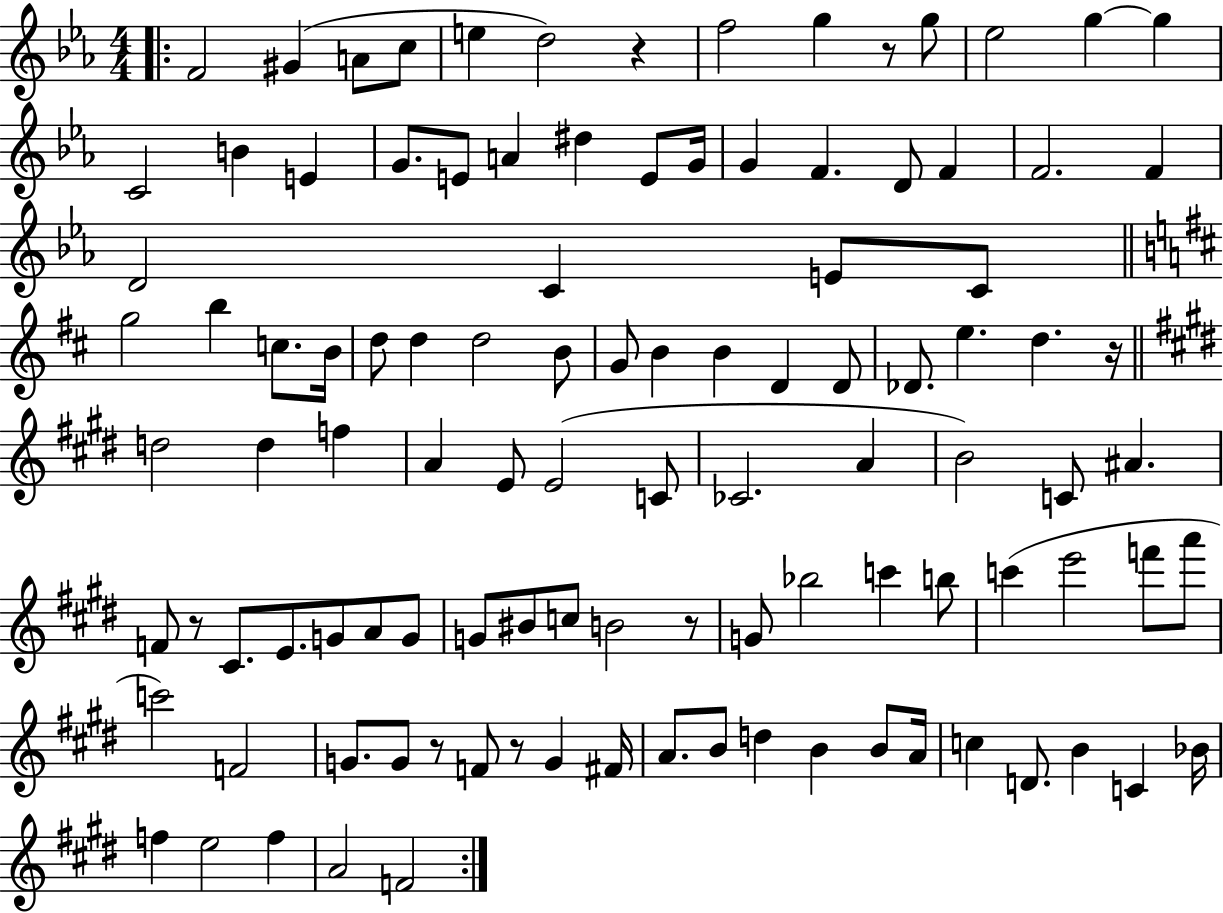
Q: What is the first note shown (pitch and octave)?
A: F4